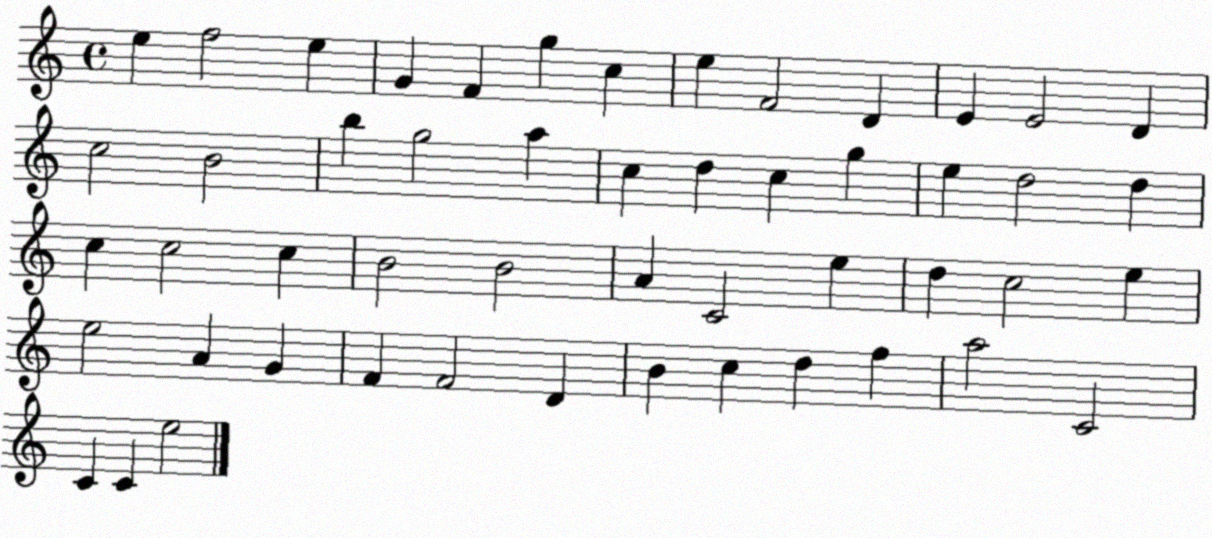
X:1
T:
M:C
L:1/8
K:C
e2 f4 e2 | G2 F2 g2 c2 | e2 F4 D2 | E2 E4 D2 |
c4 B4 | b2 g4 a2 | c2 d2 c2 g2 | e2 d4 d2 |
c2 c4 c2 | B4 B4 | A2 C4 e2 | d2 c4 e2 |
e4 A2 G2 | F2 F4 D2 | B2 c2 d2 f2 | a4 C4 |
C2 C2 e4 |]